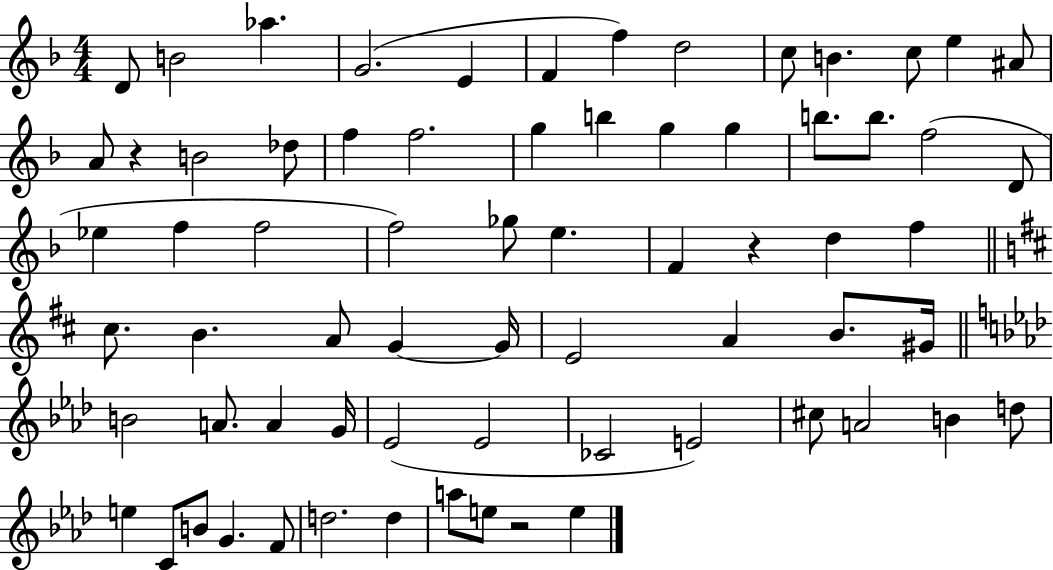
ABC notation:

X:1
T:
M:4/4
L:1/8
K:F
D =B4 _a3 | (G6 E2 | F2 f2) d4 | c =B3 c e2 ^A |
A z2 =B4 _d | f2 f6 | g2 =b2 g2 g2 | =b3/2 =b3/2 (f4 D |
_e2 f2 f4 | f4) _g e3 | F2 z2 d2 f2 ||
K:D
c3/2 B3 A G2- G/2 | E4 A2 B3/2 ^G/2 ||
K:Fm
=B4 =A3/2 =A2 G/2 | (E4 E4 | _C4 =E4) | ^c =A4 =B2 =d |
=e2 C =B G3 F | =d6 =d2 | =a =e z4 =e2 |]